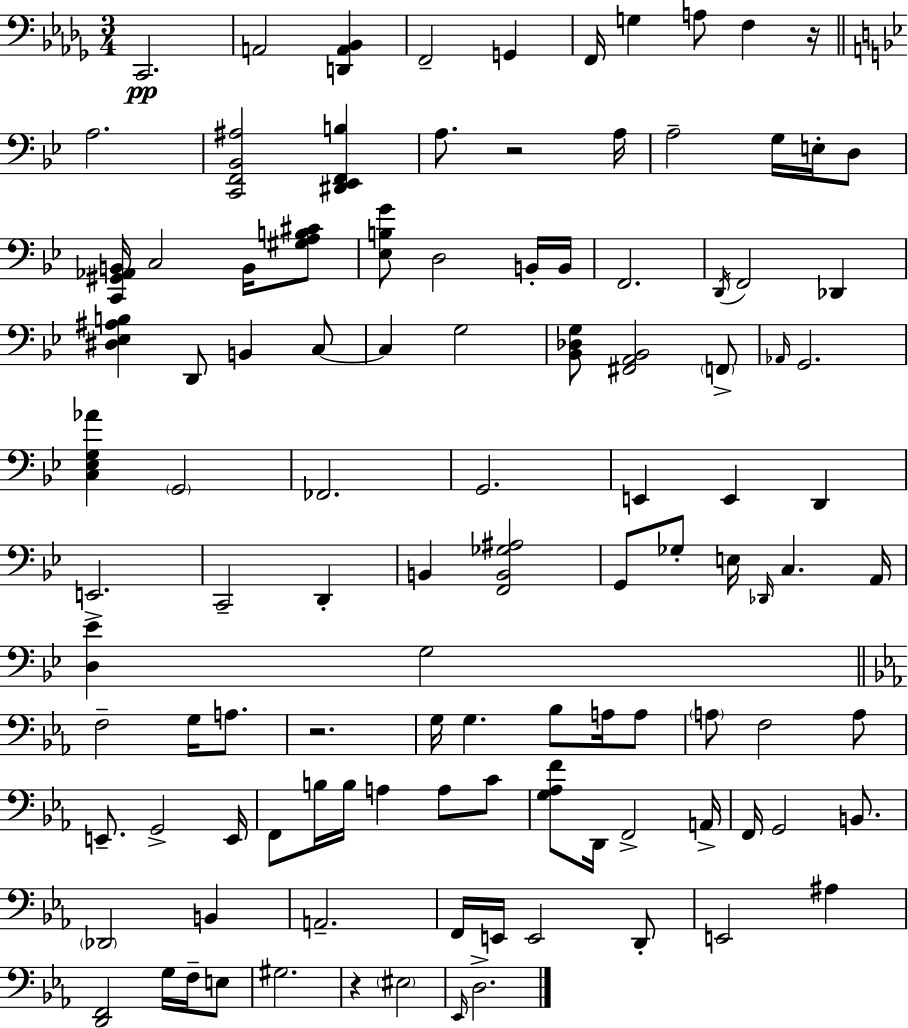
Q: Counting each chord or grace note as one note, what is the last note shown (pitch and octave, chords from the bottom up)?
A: D3